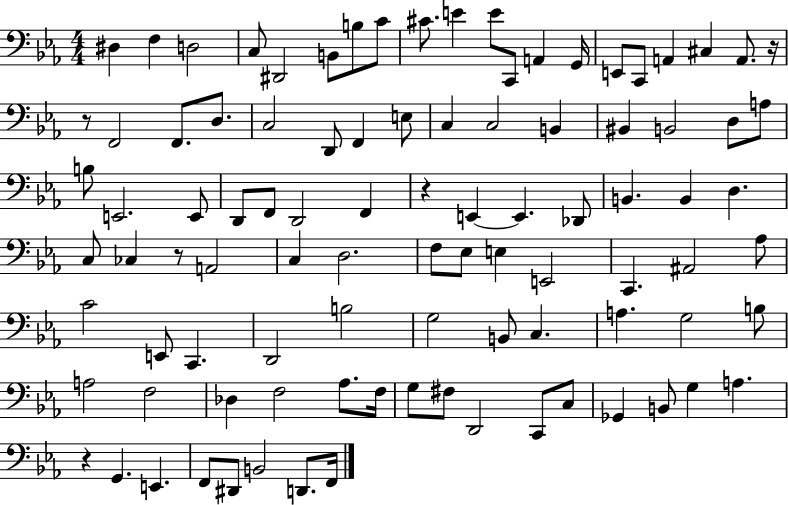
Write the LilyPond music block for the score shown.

{
  \clef bass
  \numericTimeSignature
  \time 4/4
  \key ees \major
  dis4 f4 d2 | c8 dis,2 b,8 b8 c'8 | cis'8. e'4 e'8 c,8 a,4 g,16 | e,8 c,8 a,4 cis4 a,8. r16 | \break r8 f,2 f,8. d8. | c2 d,8 f,4 e8 | c4 c2 b,4 | bis,4 b,2 d8 a8 | \break b8 e,2. e,8 | d,8 f,8 d,2 f,4 | r4 e,4~ e,4. des,8 | b,4. b,4 d4. | \break c8 ces4 r8 a,2 | c4 d2. | f8 ees8 e4 e,2 | c,4. ais,2 aes8 | \break c'2 e,8 c,4. | d,2 b2 | g2 b,8 c4. | a4. g2 b8 | \break a2 f2 | des4 f2 aes8. f16 | g8 fis8 d,2 c,8 c8 | ges,4 b,8 g4 a4. | \break r4 g,4. e,4. | f,8 dis,8 b,2 d,8. f,16 | \bar "|."
}